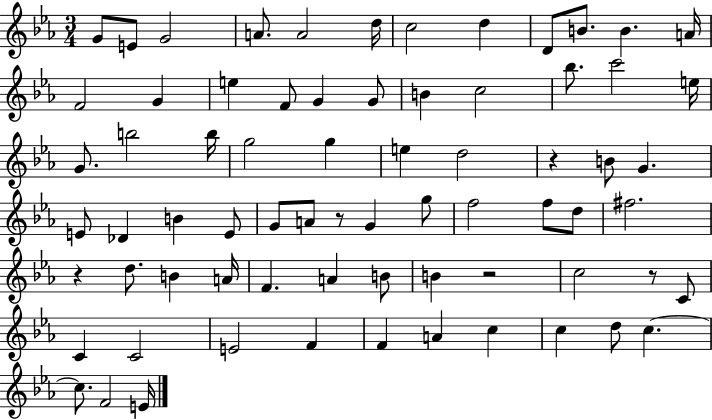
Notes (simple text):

G4/e E4/e G4/h A4/e. A4/h D5/s C5/h D5/q D4/e B4/e. B4/q. A4/s F4/h G4/q E5/q F4/e G4/q G4/e B4/q C5/h Bb5/e. C6/h E5/s G4/e. B5/h B5/s G5/h G5/q E5/q D5/h R/q B4/e G4/q. E4/e Db4/q B4/q E4/e G4/e A4/e R/e G4/q G5/e F5/h F5/e D5/e F#5/h. R/q D5/e. B4/q A4/s F4/q. A4/q B4/e B4/q R/h C5/h R/e C4/e C4/q C4/h E4/h F4/q F4/q A4/q C5/q C5/q D5/e C5/q. C5/e. F4/h E4/s